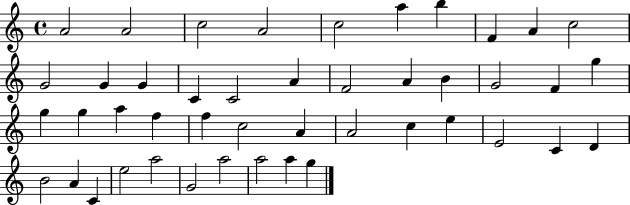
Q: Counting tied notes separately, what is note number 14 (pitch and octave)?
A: C4